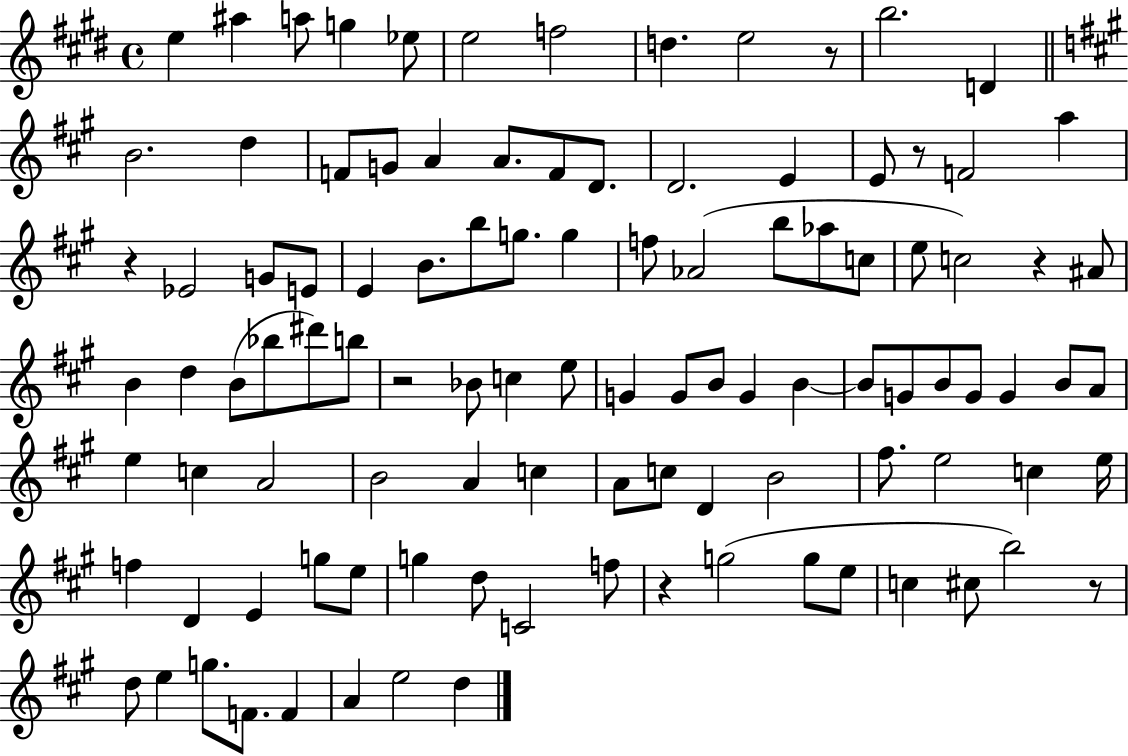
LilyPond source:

{
  \clef treble
  \time 4/4
  \defaultTimeSignature
  \key e \major
  e''4 ais''4 a''8 g''4 ees''8 | e''2 f''2 | d''4. e''2 r8 | b''2. d'4 | \break \bar "||" \break \key a \major b'2. d''4 | f'8 g'8 a'4 a'8. f'8 d'8. | d'2. e'4 | e'8 r8 f'2 a''4 | \break r4 ees'2 g'8 e'8 | e'4 b'8. b''8 g''8. g''4 | f''8 aes'2( b''8 aes''8 c''8 | e''8 c''2) r4 ais'8 | \break b'4 d''4 b'8( bes''8 dis'''8) b''8 | r2 bes'8 c''4 e''8 | g'4 g'8 b'8 g'4 b'4~ | b'8 g'8 b'8 g'8 g'4 b'8 a'8 | \break e''4 c''4 a'2 | b'2 a'4 c''4 | a'8 c''8 d'4 b'2 | fis''8. e''2 c''4 e''16 | \break f''4 d'4 e'4 g''8 e''8 | g''4 d''8 c'2 f''8 | r4 g''2( g''8 e''8 | c''4 cis''8 b''2) r8 | \break d''8 e''4 g''8. f'8. f'4 | a'4 e''2 d''4 | \bar "|."
}